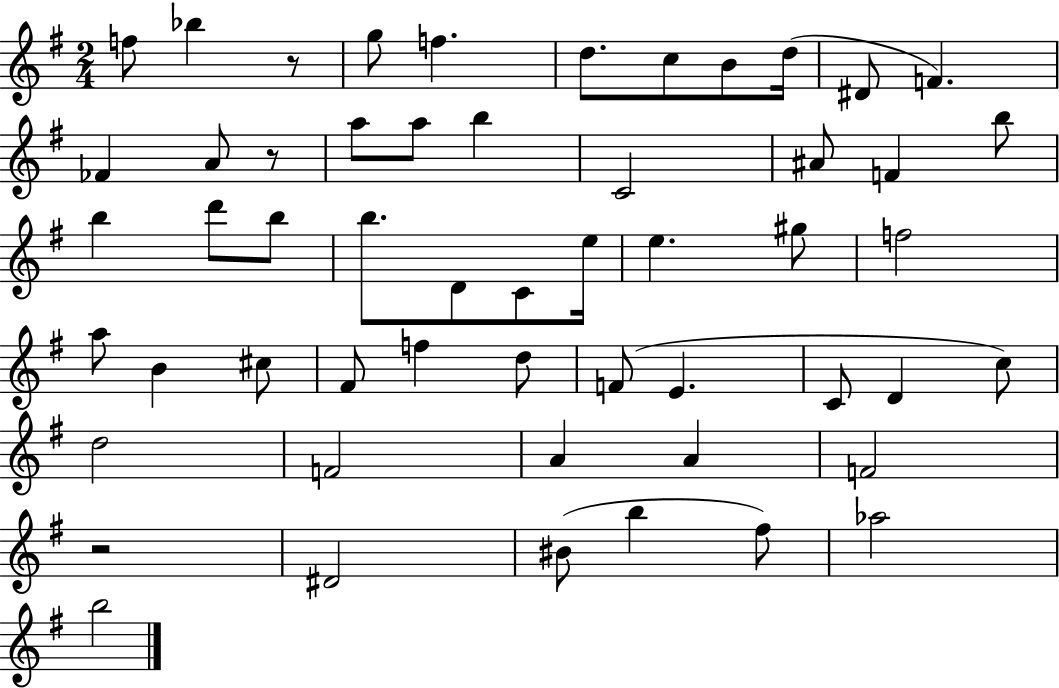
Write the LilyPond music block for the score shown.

{
  \clef treble
  \numericTimeSignature
  \time 2/4
  \key g \major
  f''8 bes''4 r8 | g''8 f''4. | d''8. c''8 b'8 d''16( | dis'8 f'4.) | \break fes'4 a'8 r8 | a''8 a''8 b''4 | c'2 | ais'8 f'4 b''8 | \break b''4 d'''8 b''8 | b''8. d'8 c'8 e''16 | e''4. gis''8 | f''2 | \break a''8 b'4 cis''8 | fis'8 f''4 d''8 | f'8( e'4. | c'8 d'4 c''8) | \break d''2 | f'2 | a'4 a'4 | f'2 | \break r2 | dis'2 | bis'8( b''4 fis''8) | aes''2 | \break b''2 | \bar "|."
}